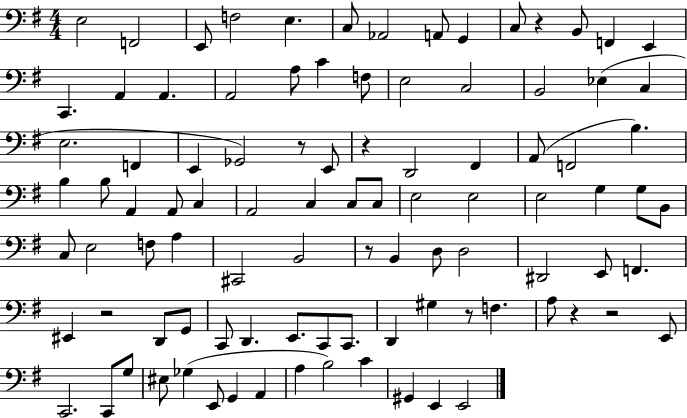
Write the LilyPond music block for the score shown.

{
  \clef bass
  \numericTimeSignature
  \time 4/4
  \key g \major
  e2 f,2 | e,8 f2 e4. | c8 aes,2 a,8 g,4 | c8 r4 b,8 f,4 e,4 | \break c,4. a,4 a,4. | a,2 a8 c'4 f8 | e2 c2 | b,2 ees4( c4 | \break e2. f,4 | e,4 ges,2) r8 e,8 | r4 d,2 fis,4 | a,8( f,2 b4.) | \break b4 b8 a,4 a,8 c4 | a,2 c4 c8 c8 | e2 e2 | e2 g4 g8 b,8 | \break c8 e2 f8 a4 | cis,2 b,2 | r8 b,4 d8 d2 | dis,2 e,8 f,4. | \break eis,4 r2 d,8 g,8 | c,8 d,4. e,8. c,8 c,8. | d,4 gis4 r8 f4. | a8 r4 r2 e,8 | \break c,2. c,8 g8 | eis8 ges4( e,8 g,4 a,4 | a4 b2) c'4 | gis,4 e,4 e,2 | \break \bar "|."
}